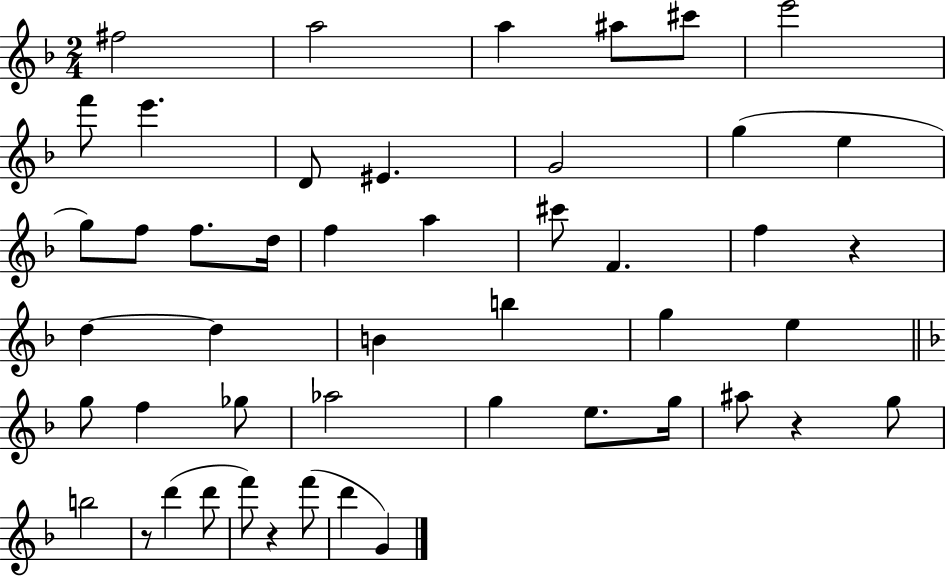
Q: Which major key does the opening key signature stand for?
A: F major